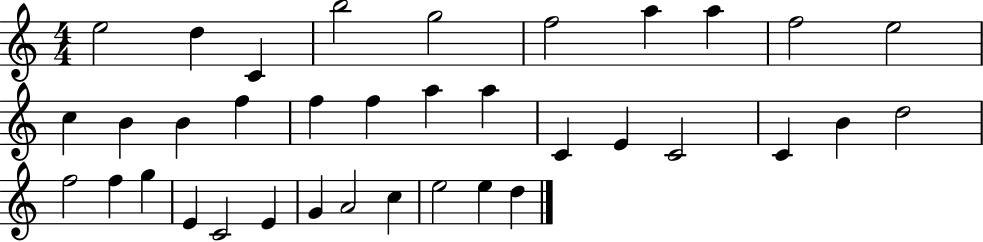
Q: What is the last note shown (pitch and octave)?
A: D5